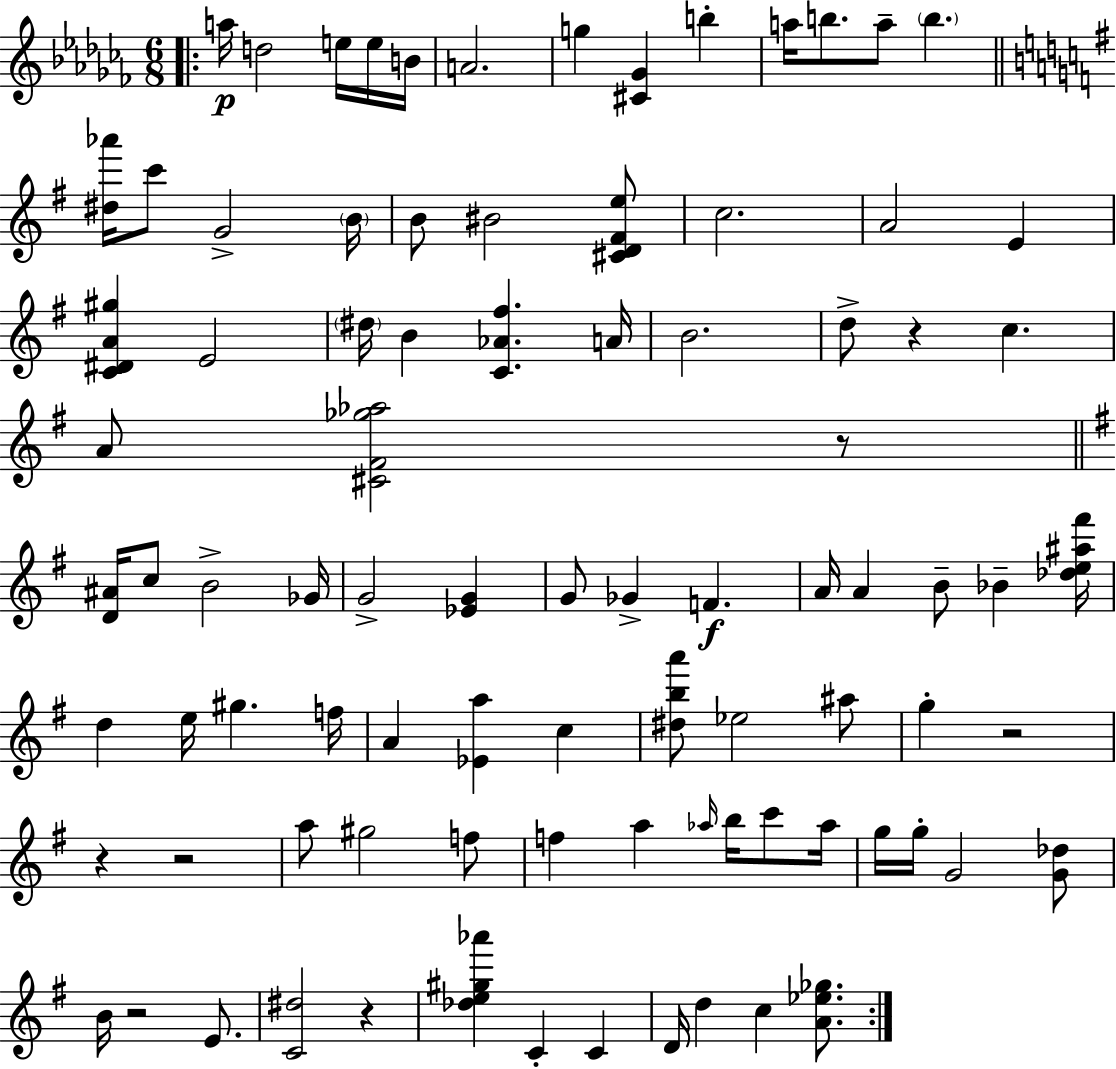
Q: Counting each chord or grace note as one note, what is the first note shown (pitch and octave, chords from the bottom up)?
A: A5